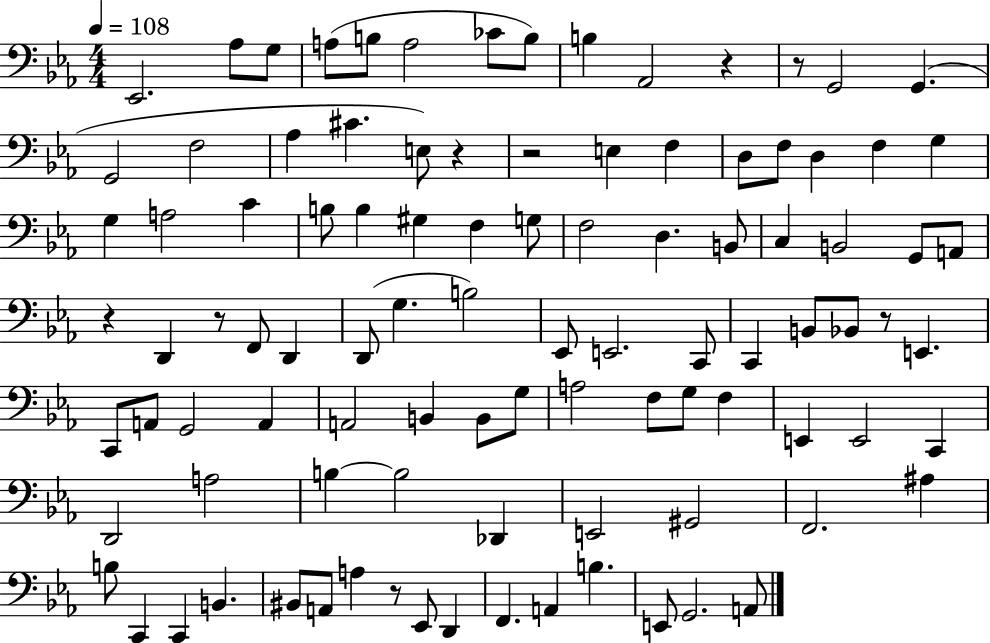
X:1
T:
M:4/4
L:1/8
Q:1/4=108
K:Eb clef=bass
E,,6 A, G, | (=A, =B, =A,4 _C =B,) | =B,2 A,,4 z2 | z G,,4 (G,,3 |
G,,4 F,4 | A,2 ^C3 =E,) z2 | z4 =E,2 F,2 | D, F, D,2 F,2 G,2 |
G,2 =A,4 C2 | =B, =B,2 ^G,2 F,2 =G, | F,4 D,3 =B,, | C,2 =B,,4 G,, =A,, |
z2 D,,2 z F,, D,,2 | (D,, G,3 =B,4) | E,, =E,,6 C,, | C,,2 =B,, _B,, z =E,,3 |
C,, =A,, G,,4 =A,,2 | =A,,4 =B,,2 =B,, G, | =A,4 F, G, F,2 | =E,,2 =E,,4 C,,2 |
D,,4 =A,4 | =B,2- =B,4 _D,,2 | =E,,4 ^G,,4 | F,,6 ^A,2 |
=B, C,,2 C,,2 =B,,3 | ^B,, =A,, =A,2 z E,, D,,2 | F,,3 =A,,2 =B,3 | =E,, G,,6 =A,, |]